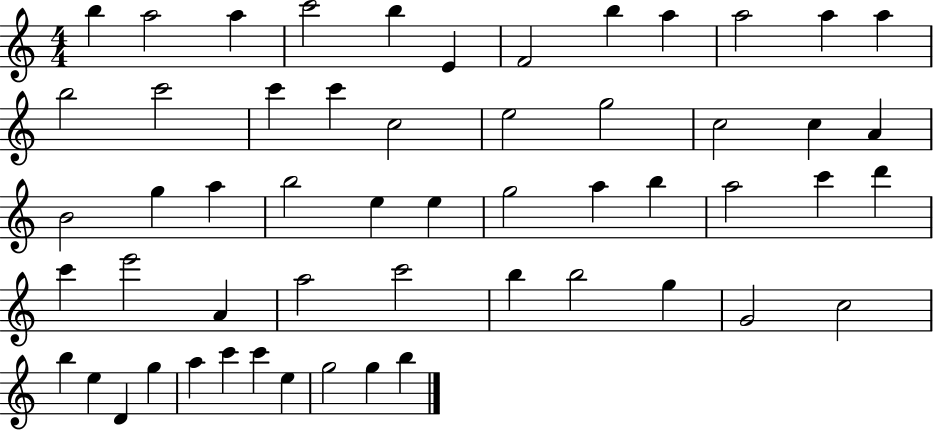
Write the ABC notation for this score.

X:1
T:
M:4/4
L:1/8
K:C
b2 a4 a2 | c'4 b2 E2 | F4 b2 a2 | a4 a2 a2 |
b4 c'4 | c'2 c'2 c4 | e4 g4 | c4 c2 A2 |
B4 g2 a2 | b4 e2 e2 | g4 a2 b2 | a4 c'2 d'2 |
c'2 e'4 A2 | a4 c'4 | b2 b4 g2 | G4 c4 |
b2 e2 D2 g2 | a2 c'2 c'2 e2 | g4 g2 b2 |]